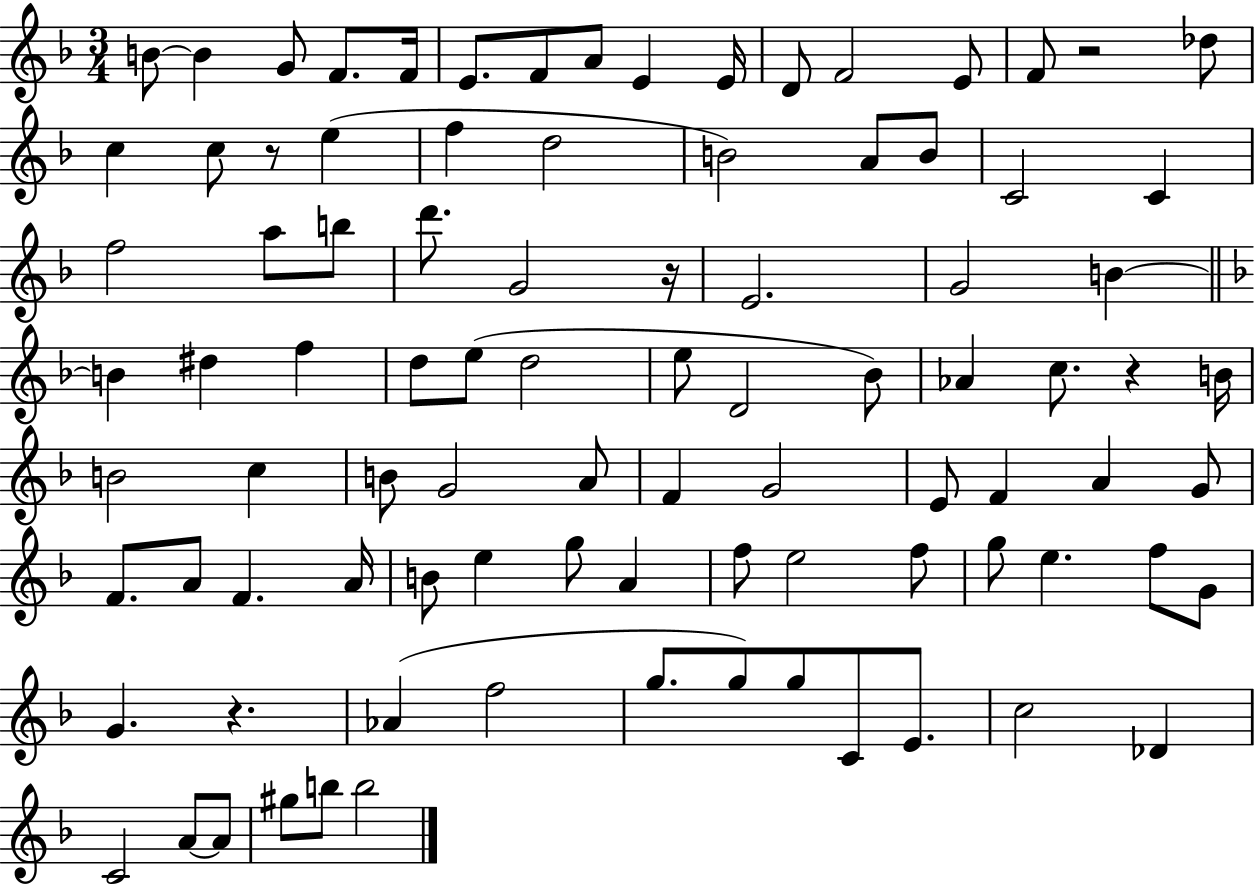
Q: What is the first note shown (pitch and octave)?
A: B4